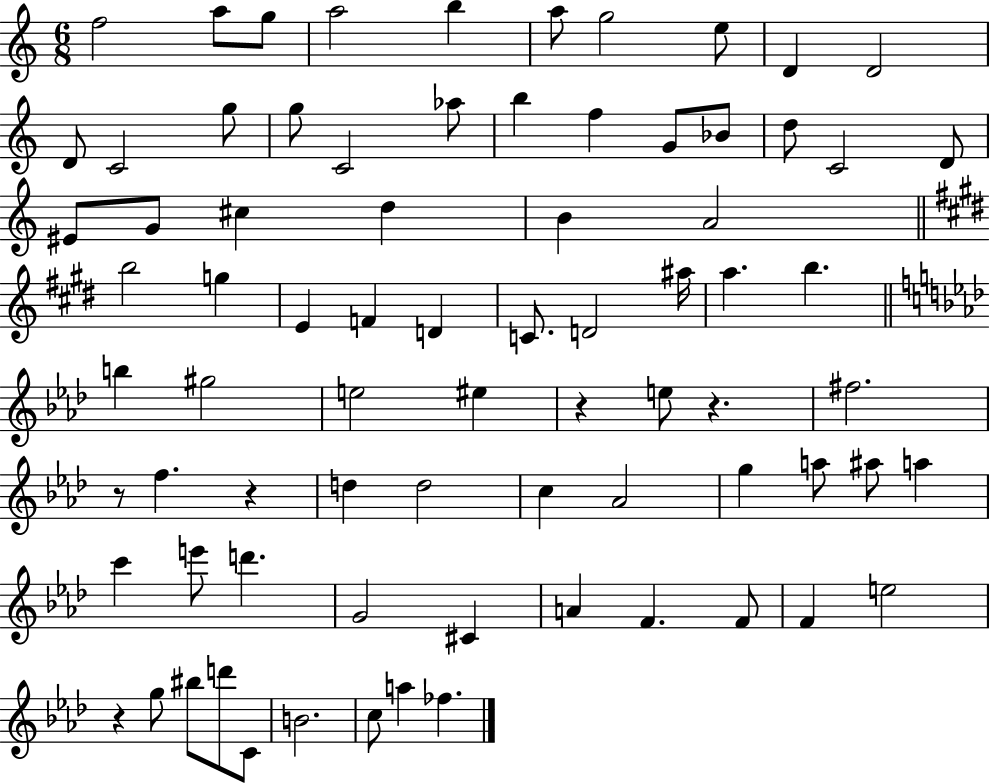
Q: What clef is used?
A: treble